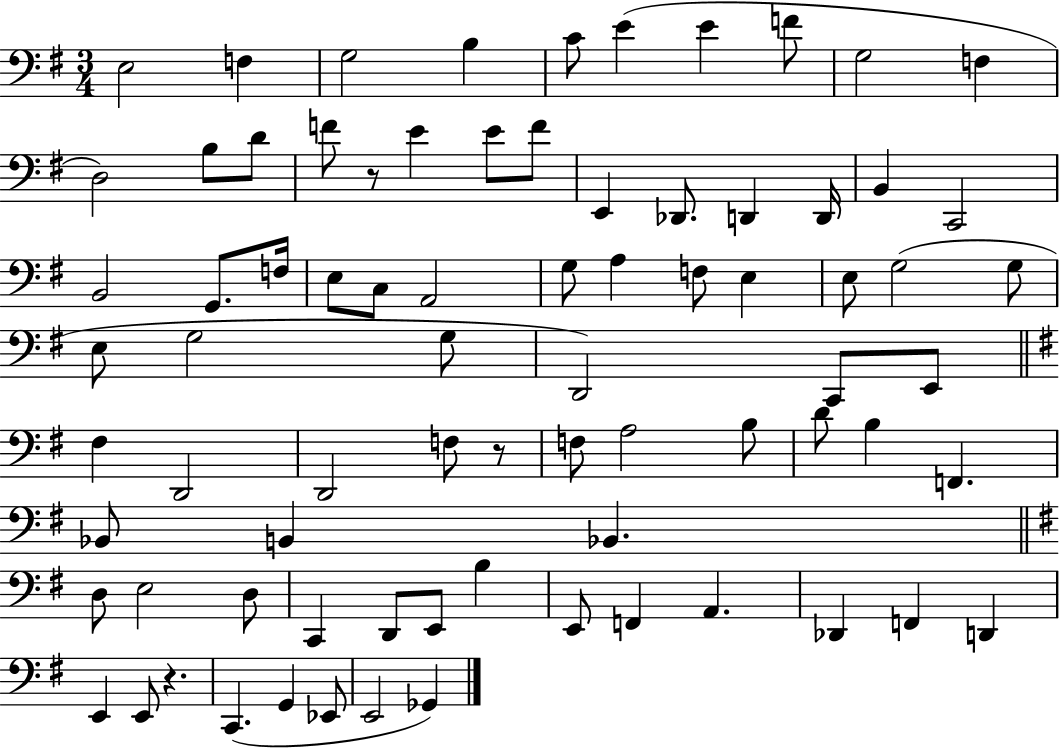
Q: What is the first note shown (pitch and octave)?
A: E3